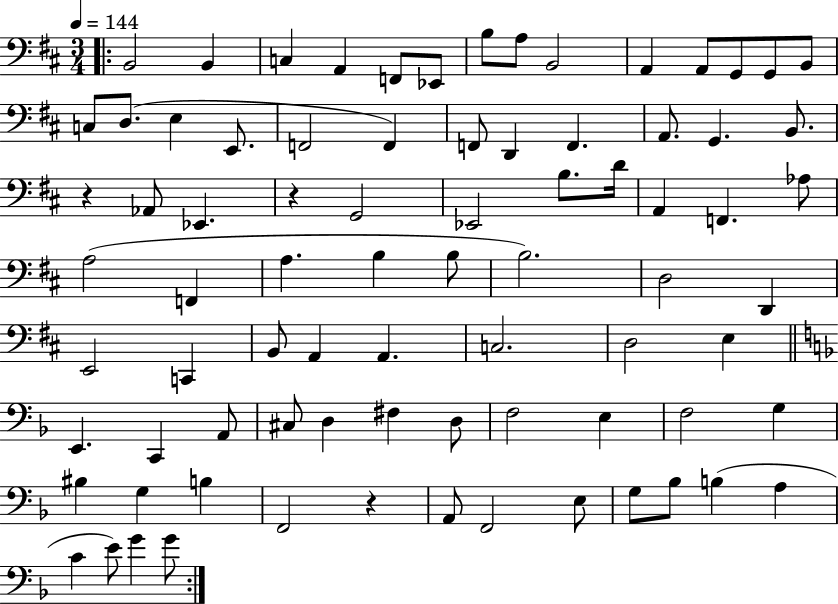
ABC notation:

X:1
T:
M:3/4
L:1/8
Q:1/4=144
K:D clef=bass
|: B,,4 B,,2 | =C,2 A,,2 =F,, _E,, | B, A, B,,4 | A,,2 A,, G,, G,, B,, |
=C, (D,3/2 E,2 E,,3/2 | =F,,4 =F,,2) | =F,, D,,2 =F,,3 | A,,3/2 G,,3 B,,3/2 |
z2 _A,, _E,,3 | z2 G,,4 | _E,,4 B,3/2 D/2 | A,,2 =F,,3 _A, |
(A,4 =F,,2 | A,3 B,2 B, | B,6) | D,4 D,,2 |
E,,4 =C,,2 | B,, A,,2 A,,3 | =C,6 | D,4 E,2 ||
K:Dm clef=bass
E,,3 C,,2 A,, | ^C, D,2 ^F,2 D, | F,4 E,2 | F,4 G,2 |
^B,2 G,2 =B,2 | F,,4 z2 | A,, F,,4 E, | G, B, (=B,2 A,2 |
C2 E) G2 G :|